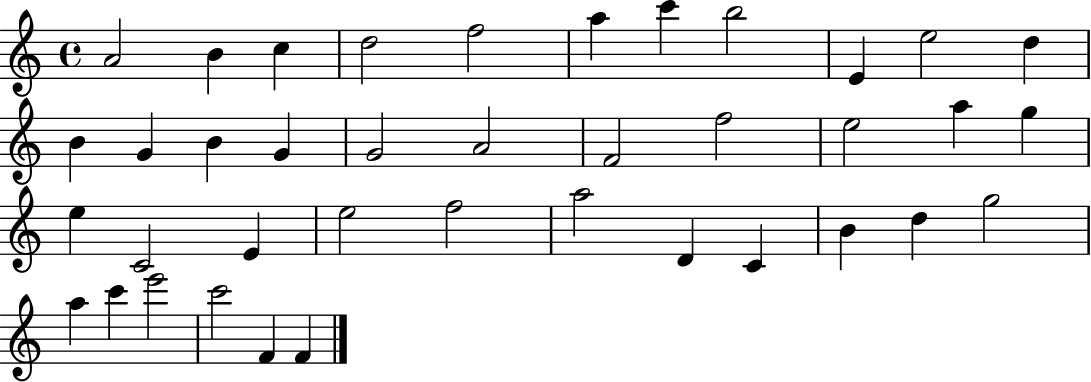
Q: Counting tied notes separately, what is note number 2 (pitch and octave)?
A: B4